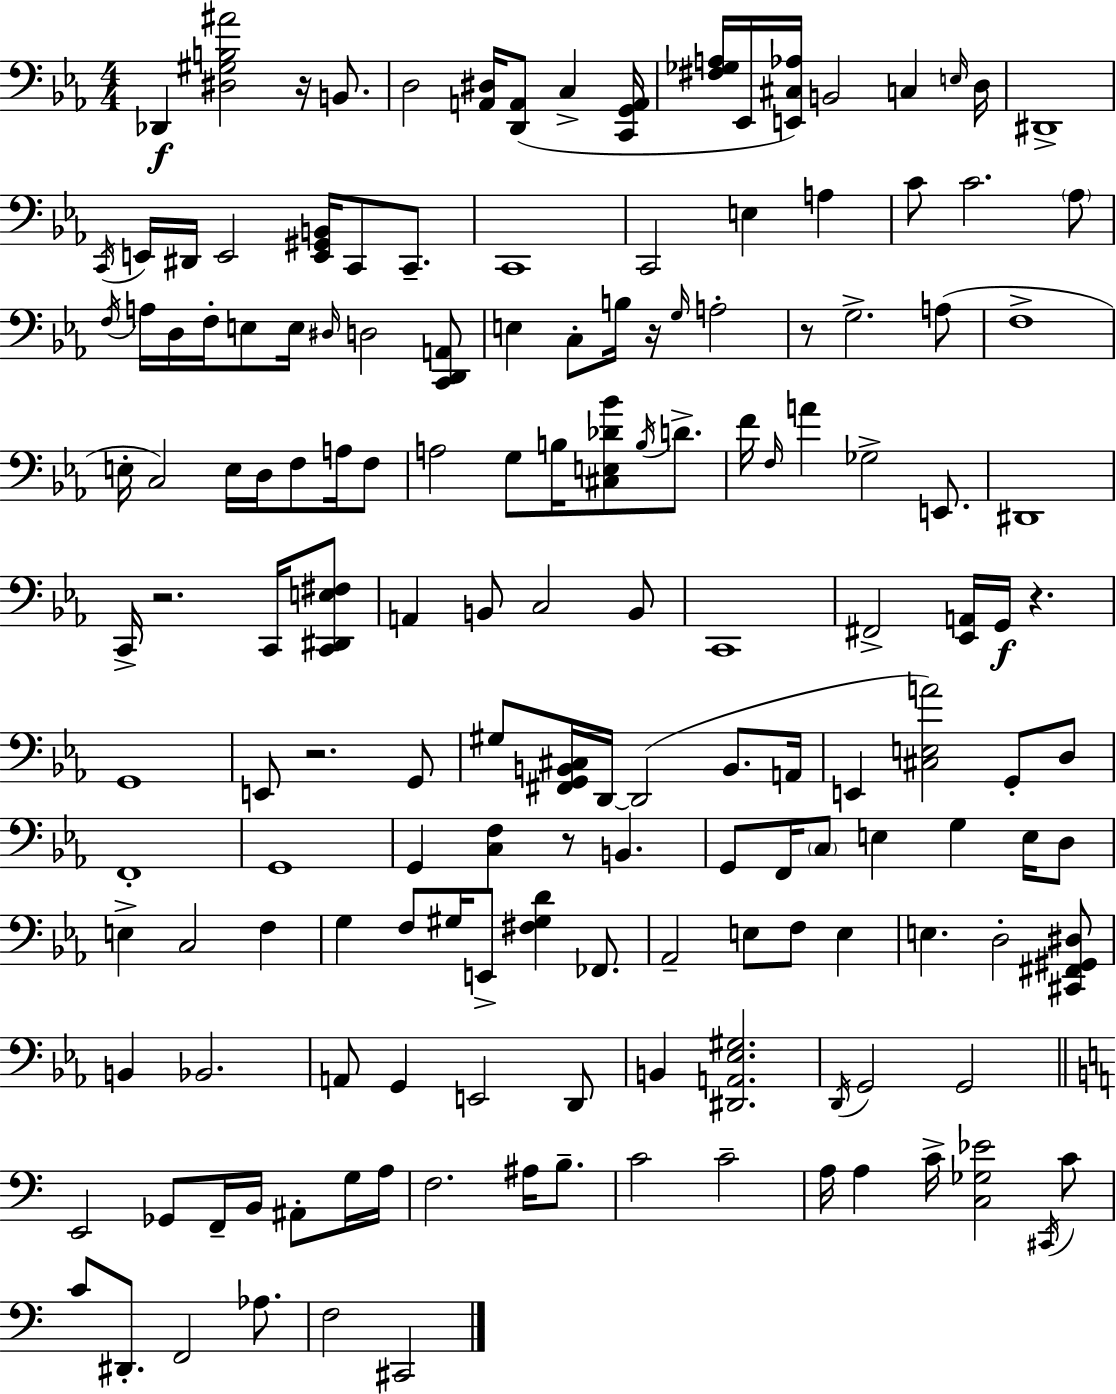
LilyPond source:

{
  \clef bass
  \numericTimeSignature
  \time 4/4
  \key ees \major
  des,4\f <dis gis b ais'>2 r16 b,8. | d2 <a, dis>16 <d, a,>8( c4-> <c, g, a,>16 | <fis ges a>16 ees,16 <e, cis aes>16) b,2 c4 \grace { e16 } d16 | dis,1-> | \break \acciaccatura { c,16 } e,16 dis,16 e,2 <e, gis, b,>16 c,8 c,8.-- | c,1 | c,2 e4 a4 | c'8 c'2. \parenthesize aes8 | \break \acciaccatura { f16 } a16 d16 f16-. e8 e16 \grace { dis16 } d2 <c, d, a,>8 | e4 c8-. b16 r16 \grace { g16 } a2-. | r8 g2.-> a8( | f1-> | \break e16-. c2) e16 d16 f8 a16 f8 | a2 g8 b16 <cis e des' bes'>8 \acciaccatura { b16 } d'8.-> | f'16 \grace { f16 } a'4 ges2-> e,8. | dis,1 | \break c,16-> r2. c,16 <c, dis, e fis>8 | a,4 b,8 c2 b,8 | c,1 | fis,2-> <ees, a,>16 g,16\f r4. | \break g,1 | e,8 r2. g,8 | gis8 <fis, g, b, cis>16 d,16~ d,2( b,8. a,16 | e,4 <cis e a'>2) g,8-. d8 | \break f,1-. | g,1 | g,4 <c f>4 r8 b,4. | g,8 f,16 \parenthesize c8 e4 g4 e16 d8 | \break e4-> c2 f4 | g4 f8 gis16 e,8-> <fis gis d'>4 fes,8. | aes,2-- e8 f8 e4 | e4. d2-. <cis, fis, gis, dis>8 | \break b,4 bes,2. | a,8 g,4 e,2 d,8 | b,4 <dis, a, ees gis>2. | \acciaccatura { d,16 } g,2 g,2 | \break \bar "||" \break \key c \major e,2 ges,8 f,16-- b,16 ais,8-. g16 a16 | f2. ais16 b8.-- | c'2 c'2-- | a16 a4 c'16-> <c ges ees'>2 \acciaccatura { cis,16 } c'8 | \break c'8 dis,8.-. f,2 aes8. | f2 cis,2 | \bar "|."
}